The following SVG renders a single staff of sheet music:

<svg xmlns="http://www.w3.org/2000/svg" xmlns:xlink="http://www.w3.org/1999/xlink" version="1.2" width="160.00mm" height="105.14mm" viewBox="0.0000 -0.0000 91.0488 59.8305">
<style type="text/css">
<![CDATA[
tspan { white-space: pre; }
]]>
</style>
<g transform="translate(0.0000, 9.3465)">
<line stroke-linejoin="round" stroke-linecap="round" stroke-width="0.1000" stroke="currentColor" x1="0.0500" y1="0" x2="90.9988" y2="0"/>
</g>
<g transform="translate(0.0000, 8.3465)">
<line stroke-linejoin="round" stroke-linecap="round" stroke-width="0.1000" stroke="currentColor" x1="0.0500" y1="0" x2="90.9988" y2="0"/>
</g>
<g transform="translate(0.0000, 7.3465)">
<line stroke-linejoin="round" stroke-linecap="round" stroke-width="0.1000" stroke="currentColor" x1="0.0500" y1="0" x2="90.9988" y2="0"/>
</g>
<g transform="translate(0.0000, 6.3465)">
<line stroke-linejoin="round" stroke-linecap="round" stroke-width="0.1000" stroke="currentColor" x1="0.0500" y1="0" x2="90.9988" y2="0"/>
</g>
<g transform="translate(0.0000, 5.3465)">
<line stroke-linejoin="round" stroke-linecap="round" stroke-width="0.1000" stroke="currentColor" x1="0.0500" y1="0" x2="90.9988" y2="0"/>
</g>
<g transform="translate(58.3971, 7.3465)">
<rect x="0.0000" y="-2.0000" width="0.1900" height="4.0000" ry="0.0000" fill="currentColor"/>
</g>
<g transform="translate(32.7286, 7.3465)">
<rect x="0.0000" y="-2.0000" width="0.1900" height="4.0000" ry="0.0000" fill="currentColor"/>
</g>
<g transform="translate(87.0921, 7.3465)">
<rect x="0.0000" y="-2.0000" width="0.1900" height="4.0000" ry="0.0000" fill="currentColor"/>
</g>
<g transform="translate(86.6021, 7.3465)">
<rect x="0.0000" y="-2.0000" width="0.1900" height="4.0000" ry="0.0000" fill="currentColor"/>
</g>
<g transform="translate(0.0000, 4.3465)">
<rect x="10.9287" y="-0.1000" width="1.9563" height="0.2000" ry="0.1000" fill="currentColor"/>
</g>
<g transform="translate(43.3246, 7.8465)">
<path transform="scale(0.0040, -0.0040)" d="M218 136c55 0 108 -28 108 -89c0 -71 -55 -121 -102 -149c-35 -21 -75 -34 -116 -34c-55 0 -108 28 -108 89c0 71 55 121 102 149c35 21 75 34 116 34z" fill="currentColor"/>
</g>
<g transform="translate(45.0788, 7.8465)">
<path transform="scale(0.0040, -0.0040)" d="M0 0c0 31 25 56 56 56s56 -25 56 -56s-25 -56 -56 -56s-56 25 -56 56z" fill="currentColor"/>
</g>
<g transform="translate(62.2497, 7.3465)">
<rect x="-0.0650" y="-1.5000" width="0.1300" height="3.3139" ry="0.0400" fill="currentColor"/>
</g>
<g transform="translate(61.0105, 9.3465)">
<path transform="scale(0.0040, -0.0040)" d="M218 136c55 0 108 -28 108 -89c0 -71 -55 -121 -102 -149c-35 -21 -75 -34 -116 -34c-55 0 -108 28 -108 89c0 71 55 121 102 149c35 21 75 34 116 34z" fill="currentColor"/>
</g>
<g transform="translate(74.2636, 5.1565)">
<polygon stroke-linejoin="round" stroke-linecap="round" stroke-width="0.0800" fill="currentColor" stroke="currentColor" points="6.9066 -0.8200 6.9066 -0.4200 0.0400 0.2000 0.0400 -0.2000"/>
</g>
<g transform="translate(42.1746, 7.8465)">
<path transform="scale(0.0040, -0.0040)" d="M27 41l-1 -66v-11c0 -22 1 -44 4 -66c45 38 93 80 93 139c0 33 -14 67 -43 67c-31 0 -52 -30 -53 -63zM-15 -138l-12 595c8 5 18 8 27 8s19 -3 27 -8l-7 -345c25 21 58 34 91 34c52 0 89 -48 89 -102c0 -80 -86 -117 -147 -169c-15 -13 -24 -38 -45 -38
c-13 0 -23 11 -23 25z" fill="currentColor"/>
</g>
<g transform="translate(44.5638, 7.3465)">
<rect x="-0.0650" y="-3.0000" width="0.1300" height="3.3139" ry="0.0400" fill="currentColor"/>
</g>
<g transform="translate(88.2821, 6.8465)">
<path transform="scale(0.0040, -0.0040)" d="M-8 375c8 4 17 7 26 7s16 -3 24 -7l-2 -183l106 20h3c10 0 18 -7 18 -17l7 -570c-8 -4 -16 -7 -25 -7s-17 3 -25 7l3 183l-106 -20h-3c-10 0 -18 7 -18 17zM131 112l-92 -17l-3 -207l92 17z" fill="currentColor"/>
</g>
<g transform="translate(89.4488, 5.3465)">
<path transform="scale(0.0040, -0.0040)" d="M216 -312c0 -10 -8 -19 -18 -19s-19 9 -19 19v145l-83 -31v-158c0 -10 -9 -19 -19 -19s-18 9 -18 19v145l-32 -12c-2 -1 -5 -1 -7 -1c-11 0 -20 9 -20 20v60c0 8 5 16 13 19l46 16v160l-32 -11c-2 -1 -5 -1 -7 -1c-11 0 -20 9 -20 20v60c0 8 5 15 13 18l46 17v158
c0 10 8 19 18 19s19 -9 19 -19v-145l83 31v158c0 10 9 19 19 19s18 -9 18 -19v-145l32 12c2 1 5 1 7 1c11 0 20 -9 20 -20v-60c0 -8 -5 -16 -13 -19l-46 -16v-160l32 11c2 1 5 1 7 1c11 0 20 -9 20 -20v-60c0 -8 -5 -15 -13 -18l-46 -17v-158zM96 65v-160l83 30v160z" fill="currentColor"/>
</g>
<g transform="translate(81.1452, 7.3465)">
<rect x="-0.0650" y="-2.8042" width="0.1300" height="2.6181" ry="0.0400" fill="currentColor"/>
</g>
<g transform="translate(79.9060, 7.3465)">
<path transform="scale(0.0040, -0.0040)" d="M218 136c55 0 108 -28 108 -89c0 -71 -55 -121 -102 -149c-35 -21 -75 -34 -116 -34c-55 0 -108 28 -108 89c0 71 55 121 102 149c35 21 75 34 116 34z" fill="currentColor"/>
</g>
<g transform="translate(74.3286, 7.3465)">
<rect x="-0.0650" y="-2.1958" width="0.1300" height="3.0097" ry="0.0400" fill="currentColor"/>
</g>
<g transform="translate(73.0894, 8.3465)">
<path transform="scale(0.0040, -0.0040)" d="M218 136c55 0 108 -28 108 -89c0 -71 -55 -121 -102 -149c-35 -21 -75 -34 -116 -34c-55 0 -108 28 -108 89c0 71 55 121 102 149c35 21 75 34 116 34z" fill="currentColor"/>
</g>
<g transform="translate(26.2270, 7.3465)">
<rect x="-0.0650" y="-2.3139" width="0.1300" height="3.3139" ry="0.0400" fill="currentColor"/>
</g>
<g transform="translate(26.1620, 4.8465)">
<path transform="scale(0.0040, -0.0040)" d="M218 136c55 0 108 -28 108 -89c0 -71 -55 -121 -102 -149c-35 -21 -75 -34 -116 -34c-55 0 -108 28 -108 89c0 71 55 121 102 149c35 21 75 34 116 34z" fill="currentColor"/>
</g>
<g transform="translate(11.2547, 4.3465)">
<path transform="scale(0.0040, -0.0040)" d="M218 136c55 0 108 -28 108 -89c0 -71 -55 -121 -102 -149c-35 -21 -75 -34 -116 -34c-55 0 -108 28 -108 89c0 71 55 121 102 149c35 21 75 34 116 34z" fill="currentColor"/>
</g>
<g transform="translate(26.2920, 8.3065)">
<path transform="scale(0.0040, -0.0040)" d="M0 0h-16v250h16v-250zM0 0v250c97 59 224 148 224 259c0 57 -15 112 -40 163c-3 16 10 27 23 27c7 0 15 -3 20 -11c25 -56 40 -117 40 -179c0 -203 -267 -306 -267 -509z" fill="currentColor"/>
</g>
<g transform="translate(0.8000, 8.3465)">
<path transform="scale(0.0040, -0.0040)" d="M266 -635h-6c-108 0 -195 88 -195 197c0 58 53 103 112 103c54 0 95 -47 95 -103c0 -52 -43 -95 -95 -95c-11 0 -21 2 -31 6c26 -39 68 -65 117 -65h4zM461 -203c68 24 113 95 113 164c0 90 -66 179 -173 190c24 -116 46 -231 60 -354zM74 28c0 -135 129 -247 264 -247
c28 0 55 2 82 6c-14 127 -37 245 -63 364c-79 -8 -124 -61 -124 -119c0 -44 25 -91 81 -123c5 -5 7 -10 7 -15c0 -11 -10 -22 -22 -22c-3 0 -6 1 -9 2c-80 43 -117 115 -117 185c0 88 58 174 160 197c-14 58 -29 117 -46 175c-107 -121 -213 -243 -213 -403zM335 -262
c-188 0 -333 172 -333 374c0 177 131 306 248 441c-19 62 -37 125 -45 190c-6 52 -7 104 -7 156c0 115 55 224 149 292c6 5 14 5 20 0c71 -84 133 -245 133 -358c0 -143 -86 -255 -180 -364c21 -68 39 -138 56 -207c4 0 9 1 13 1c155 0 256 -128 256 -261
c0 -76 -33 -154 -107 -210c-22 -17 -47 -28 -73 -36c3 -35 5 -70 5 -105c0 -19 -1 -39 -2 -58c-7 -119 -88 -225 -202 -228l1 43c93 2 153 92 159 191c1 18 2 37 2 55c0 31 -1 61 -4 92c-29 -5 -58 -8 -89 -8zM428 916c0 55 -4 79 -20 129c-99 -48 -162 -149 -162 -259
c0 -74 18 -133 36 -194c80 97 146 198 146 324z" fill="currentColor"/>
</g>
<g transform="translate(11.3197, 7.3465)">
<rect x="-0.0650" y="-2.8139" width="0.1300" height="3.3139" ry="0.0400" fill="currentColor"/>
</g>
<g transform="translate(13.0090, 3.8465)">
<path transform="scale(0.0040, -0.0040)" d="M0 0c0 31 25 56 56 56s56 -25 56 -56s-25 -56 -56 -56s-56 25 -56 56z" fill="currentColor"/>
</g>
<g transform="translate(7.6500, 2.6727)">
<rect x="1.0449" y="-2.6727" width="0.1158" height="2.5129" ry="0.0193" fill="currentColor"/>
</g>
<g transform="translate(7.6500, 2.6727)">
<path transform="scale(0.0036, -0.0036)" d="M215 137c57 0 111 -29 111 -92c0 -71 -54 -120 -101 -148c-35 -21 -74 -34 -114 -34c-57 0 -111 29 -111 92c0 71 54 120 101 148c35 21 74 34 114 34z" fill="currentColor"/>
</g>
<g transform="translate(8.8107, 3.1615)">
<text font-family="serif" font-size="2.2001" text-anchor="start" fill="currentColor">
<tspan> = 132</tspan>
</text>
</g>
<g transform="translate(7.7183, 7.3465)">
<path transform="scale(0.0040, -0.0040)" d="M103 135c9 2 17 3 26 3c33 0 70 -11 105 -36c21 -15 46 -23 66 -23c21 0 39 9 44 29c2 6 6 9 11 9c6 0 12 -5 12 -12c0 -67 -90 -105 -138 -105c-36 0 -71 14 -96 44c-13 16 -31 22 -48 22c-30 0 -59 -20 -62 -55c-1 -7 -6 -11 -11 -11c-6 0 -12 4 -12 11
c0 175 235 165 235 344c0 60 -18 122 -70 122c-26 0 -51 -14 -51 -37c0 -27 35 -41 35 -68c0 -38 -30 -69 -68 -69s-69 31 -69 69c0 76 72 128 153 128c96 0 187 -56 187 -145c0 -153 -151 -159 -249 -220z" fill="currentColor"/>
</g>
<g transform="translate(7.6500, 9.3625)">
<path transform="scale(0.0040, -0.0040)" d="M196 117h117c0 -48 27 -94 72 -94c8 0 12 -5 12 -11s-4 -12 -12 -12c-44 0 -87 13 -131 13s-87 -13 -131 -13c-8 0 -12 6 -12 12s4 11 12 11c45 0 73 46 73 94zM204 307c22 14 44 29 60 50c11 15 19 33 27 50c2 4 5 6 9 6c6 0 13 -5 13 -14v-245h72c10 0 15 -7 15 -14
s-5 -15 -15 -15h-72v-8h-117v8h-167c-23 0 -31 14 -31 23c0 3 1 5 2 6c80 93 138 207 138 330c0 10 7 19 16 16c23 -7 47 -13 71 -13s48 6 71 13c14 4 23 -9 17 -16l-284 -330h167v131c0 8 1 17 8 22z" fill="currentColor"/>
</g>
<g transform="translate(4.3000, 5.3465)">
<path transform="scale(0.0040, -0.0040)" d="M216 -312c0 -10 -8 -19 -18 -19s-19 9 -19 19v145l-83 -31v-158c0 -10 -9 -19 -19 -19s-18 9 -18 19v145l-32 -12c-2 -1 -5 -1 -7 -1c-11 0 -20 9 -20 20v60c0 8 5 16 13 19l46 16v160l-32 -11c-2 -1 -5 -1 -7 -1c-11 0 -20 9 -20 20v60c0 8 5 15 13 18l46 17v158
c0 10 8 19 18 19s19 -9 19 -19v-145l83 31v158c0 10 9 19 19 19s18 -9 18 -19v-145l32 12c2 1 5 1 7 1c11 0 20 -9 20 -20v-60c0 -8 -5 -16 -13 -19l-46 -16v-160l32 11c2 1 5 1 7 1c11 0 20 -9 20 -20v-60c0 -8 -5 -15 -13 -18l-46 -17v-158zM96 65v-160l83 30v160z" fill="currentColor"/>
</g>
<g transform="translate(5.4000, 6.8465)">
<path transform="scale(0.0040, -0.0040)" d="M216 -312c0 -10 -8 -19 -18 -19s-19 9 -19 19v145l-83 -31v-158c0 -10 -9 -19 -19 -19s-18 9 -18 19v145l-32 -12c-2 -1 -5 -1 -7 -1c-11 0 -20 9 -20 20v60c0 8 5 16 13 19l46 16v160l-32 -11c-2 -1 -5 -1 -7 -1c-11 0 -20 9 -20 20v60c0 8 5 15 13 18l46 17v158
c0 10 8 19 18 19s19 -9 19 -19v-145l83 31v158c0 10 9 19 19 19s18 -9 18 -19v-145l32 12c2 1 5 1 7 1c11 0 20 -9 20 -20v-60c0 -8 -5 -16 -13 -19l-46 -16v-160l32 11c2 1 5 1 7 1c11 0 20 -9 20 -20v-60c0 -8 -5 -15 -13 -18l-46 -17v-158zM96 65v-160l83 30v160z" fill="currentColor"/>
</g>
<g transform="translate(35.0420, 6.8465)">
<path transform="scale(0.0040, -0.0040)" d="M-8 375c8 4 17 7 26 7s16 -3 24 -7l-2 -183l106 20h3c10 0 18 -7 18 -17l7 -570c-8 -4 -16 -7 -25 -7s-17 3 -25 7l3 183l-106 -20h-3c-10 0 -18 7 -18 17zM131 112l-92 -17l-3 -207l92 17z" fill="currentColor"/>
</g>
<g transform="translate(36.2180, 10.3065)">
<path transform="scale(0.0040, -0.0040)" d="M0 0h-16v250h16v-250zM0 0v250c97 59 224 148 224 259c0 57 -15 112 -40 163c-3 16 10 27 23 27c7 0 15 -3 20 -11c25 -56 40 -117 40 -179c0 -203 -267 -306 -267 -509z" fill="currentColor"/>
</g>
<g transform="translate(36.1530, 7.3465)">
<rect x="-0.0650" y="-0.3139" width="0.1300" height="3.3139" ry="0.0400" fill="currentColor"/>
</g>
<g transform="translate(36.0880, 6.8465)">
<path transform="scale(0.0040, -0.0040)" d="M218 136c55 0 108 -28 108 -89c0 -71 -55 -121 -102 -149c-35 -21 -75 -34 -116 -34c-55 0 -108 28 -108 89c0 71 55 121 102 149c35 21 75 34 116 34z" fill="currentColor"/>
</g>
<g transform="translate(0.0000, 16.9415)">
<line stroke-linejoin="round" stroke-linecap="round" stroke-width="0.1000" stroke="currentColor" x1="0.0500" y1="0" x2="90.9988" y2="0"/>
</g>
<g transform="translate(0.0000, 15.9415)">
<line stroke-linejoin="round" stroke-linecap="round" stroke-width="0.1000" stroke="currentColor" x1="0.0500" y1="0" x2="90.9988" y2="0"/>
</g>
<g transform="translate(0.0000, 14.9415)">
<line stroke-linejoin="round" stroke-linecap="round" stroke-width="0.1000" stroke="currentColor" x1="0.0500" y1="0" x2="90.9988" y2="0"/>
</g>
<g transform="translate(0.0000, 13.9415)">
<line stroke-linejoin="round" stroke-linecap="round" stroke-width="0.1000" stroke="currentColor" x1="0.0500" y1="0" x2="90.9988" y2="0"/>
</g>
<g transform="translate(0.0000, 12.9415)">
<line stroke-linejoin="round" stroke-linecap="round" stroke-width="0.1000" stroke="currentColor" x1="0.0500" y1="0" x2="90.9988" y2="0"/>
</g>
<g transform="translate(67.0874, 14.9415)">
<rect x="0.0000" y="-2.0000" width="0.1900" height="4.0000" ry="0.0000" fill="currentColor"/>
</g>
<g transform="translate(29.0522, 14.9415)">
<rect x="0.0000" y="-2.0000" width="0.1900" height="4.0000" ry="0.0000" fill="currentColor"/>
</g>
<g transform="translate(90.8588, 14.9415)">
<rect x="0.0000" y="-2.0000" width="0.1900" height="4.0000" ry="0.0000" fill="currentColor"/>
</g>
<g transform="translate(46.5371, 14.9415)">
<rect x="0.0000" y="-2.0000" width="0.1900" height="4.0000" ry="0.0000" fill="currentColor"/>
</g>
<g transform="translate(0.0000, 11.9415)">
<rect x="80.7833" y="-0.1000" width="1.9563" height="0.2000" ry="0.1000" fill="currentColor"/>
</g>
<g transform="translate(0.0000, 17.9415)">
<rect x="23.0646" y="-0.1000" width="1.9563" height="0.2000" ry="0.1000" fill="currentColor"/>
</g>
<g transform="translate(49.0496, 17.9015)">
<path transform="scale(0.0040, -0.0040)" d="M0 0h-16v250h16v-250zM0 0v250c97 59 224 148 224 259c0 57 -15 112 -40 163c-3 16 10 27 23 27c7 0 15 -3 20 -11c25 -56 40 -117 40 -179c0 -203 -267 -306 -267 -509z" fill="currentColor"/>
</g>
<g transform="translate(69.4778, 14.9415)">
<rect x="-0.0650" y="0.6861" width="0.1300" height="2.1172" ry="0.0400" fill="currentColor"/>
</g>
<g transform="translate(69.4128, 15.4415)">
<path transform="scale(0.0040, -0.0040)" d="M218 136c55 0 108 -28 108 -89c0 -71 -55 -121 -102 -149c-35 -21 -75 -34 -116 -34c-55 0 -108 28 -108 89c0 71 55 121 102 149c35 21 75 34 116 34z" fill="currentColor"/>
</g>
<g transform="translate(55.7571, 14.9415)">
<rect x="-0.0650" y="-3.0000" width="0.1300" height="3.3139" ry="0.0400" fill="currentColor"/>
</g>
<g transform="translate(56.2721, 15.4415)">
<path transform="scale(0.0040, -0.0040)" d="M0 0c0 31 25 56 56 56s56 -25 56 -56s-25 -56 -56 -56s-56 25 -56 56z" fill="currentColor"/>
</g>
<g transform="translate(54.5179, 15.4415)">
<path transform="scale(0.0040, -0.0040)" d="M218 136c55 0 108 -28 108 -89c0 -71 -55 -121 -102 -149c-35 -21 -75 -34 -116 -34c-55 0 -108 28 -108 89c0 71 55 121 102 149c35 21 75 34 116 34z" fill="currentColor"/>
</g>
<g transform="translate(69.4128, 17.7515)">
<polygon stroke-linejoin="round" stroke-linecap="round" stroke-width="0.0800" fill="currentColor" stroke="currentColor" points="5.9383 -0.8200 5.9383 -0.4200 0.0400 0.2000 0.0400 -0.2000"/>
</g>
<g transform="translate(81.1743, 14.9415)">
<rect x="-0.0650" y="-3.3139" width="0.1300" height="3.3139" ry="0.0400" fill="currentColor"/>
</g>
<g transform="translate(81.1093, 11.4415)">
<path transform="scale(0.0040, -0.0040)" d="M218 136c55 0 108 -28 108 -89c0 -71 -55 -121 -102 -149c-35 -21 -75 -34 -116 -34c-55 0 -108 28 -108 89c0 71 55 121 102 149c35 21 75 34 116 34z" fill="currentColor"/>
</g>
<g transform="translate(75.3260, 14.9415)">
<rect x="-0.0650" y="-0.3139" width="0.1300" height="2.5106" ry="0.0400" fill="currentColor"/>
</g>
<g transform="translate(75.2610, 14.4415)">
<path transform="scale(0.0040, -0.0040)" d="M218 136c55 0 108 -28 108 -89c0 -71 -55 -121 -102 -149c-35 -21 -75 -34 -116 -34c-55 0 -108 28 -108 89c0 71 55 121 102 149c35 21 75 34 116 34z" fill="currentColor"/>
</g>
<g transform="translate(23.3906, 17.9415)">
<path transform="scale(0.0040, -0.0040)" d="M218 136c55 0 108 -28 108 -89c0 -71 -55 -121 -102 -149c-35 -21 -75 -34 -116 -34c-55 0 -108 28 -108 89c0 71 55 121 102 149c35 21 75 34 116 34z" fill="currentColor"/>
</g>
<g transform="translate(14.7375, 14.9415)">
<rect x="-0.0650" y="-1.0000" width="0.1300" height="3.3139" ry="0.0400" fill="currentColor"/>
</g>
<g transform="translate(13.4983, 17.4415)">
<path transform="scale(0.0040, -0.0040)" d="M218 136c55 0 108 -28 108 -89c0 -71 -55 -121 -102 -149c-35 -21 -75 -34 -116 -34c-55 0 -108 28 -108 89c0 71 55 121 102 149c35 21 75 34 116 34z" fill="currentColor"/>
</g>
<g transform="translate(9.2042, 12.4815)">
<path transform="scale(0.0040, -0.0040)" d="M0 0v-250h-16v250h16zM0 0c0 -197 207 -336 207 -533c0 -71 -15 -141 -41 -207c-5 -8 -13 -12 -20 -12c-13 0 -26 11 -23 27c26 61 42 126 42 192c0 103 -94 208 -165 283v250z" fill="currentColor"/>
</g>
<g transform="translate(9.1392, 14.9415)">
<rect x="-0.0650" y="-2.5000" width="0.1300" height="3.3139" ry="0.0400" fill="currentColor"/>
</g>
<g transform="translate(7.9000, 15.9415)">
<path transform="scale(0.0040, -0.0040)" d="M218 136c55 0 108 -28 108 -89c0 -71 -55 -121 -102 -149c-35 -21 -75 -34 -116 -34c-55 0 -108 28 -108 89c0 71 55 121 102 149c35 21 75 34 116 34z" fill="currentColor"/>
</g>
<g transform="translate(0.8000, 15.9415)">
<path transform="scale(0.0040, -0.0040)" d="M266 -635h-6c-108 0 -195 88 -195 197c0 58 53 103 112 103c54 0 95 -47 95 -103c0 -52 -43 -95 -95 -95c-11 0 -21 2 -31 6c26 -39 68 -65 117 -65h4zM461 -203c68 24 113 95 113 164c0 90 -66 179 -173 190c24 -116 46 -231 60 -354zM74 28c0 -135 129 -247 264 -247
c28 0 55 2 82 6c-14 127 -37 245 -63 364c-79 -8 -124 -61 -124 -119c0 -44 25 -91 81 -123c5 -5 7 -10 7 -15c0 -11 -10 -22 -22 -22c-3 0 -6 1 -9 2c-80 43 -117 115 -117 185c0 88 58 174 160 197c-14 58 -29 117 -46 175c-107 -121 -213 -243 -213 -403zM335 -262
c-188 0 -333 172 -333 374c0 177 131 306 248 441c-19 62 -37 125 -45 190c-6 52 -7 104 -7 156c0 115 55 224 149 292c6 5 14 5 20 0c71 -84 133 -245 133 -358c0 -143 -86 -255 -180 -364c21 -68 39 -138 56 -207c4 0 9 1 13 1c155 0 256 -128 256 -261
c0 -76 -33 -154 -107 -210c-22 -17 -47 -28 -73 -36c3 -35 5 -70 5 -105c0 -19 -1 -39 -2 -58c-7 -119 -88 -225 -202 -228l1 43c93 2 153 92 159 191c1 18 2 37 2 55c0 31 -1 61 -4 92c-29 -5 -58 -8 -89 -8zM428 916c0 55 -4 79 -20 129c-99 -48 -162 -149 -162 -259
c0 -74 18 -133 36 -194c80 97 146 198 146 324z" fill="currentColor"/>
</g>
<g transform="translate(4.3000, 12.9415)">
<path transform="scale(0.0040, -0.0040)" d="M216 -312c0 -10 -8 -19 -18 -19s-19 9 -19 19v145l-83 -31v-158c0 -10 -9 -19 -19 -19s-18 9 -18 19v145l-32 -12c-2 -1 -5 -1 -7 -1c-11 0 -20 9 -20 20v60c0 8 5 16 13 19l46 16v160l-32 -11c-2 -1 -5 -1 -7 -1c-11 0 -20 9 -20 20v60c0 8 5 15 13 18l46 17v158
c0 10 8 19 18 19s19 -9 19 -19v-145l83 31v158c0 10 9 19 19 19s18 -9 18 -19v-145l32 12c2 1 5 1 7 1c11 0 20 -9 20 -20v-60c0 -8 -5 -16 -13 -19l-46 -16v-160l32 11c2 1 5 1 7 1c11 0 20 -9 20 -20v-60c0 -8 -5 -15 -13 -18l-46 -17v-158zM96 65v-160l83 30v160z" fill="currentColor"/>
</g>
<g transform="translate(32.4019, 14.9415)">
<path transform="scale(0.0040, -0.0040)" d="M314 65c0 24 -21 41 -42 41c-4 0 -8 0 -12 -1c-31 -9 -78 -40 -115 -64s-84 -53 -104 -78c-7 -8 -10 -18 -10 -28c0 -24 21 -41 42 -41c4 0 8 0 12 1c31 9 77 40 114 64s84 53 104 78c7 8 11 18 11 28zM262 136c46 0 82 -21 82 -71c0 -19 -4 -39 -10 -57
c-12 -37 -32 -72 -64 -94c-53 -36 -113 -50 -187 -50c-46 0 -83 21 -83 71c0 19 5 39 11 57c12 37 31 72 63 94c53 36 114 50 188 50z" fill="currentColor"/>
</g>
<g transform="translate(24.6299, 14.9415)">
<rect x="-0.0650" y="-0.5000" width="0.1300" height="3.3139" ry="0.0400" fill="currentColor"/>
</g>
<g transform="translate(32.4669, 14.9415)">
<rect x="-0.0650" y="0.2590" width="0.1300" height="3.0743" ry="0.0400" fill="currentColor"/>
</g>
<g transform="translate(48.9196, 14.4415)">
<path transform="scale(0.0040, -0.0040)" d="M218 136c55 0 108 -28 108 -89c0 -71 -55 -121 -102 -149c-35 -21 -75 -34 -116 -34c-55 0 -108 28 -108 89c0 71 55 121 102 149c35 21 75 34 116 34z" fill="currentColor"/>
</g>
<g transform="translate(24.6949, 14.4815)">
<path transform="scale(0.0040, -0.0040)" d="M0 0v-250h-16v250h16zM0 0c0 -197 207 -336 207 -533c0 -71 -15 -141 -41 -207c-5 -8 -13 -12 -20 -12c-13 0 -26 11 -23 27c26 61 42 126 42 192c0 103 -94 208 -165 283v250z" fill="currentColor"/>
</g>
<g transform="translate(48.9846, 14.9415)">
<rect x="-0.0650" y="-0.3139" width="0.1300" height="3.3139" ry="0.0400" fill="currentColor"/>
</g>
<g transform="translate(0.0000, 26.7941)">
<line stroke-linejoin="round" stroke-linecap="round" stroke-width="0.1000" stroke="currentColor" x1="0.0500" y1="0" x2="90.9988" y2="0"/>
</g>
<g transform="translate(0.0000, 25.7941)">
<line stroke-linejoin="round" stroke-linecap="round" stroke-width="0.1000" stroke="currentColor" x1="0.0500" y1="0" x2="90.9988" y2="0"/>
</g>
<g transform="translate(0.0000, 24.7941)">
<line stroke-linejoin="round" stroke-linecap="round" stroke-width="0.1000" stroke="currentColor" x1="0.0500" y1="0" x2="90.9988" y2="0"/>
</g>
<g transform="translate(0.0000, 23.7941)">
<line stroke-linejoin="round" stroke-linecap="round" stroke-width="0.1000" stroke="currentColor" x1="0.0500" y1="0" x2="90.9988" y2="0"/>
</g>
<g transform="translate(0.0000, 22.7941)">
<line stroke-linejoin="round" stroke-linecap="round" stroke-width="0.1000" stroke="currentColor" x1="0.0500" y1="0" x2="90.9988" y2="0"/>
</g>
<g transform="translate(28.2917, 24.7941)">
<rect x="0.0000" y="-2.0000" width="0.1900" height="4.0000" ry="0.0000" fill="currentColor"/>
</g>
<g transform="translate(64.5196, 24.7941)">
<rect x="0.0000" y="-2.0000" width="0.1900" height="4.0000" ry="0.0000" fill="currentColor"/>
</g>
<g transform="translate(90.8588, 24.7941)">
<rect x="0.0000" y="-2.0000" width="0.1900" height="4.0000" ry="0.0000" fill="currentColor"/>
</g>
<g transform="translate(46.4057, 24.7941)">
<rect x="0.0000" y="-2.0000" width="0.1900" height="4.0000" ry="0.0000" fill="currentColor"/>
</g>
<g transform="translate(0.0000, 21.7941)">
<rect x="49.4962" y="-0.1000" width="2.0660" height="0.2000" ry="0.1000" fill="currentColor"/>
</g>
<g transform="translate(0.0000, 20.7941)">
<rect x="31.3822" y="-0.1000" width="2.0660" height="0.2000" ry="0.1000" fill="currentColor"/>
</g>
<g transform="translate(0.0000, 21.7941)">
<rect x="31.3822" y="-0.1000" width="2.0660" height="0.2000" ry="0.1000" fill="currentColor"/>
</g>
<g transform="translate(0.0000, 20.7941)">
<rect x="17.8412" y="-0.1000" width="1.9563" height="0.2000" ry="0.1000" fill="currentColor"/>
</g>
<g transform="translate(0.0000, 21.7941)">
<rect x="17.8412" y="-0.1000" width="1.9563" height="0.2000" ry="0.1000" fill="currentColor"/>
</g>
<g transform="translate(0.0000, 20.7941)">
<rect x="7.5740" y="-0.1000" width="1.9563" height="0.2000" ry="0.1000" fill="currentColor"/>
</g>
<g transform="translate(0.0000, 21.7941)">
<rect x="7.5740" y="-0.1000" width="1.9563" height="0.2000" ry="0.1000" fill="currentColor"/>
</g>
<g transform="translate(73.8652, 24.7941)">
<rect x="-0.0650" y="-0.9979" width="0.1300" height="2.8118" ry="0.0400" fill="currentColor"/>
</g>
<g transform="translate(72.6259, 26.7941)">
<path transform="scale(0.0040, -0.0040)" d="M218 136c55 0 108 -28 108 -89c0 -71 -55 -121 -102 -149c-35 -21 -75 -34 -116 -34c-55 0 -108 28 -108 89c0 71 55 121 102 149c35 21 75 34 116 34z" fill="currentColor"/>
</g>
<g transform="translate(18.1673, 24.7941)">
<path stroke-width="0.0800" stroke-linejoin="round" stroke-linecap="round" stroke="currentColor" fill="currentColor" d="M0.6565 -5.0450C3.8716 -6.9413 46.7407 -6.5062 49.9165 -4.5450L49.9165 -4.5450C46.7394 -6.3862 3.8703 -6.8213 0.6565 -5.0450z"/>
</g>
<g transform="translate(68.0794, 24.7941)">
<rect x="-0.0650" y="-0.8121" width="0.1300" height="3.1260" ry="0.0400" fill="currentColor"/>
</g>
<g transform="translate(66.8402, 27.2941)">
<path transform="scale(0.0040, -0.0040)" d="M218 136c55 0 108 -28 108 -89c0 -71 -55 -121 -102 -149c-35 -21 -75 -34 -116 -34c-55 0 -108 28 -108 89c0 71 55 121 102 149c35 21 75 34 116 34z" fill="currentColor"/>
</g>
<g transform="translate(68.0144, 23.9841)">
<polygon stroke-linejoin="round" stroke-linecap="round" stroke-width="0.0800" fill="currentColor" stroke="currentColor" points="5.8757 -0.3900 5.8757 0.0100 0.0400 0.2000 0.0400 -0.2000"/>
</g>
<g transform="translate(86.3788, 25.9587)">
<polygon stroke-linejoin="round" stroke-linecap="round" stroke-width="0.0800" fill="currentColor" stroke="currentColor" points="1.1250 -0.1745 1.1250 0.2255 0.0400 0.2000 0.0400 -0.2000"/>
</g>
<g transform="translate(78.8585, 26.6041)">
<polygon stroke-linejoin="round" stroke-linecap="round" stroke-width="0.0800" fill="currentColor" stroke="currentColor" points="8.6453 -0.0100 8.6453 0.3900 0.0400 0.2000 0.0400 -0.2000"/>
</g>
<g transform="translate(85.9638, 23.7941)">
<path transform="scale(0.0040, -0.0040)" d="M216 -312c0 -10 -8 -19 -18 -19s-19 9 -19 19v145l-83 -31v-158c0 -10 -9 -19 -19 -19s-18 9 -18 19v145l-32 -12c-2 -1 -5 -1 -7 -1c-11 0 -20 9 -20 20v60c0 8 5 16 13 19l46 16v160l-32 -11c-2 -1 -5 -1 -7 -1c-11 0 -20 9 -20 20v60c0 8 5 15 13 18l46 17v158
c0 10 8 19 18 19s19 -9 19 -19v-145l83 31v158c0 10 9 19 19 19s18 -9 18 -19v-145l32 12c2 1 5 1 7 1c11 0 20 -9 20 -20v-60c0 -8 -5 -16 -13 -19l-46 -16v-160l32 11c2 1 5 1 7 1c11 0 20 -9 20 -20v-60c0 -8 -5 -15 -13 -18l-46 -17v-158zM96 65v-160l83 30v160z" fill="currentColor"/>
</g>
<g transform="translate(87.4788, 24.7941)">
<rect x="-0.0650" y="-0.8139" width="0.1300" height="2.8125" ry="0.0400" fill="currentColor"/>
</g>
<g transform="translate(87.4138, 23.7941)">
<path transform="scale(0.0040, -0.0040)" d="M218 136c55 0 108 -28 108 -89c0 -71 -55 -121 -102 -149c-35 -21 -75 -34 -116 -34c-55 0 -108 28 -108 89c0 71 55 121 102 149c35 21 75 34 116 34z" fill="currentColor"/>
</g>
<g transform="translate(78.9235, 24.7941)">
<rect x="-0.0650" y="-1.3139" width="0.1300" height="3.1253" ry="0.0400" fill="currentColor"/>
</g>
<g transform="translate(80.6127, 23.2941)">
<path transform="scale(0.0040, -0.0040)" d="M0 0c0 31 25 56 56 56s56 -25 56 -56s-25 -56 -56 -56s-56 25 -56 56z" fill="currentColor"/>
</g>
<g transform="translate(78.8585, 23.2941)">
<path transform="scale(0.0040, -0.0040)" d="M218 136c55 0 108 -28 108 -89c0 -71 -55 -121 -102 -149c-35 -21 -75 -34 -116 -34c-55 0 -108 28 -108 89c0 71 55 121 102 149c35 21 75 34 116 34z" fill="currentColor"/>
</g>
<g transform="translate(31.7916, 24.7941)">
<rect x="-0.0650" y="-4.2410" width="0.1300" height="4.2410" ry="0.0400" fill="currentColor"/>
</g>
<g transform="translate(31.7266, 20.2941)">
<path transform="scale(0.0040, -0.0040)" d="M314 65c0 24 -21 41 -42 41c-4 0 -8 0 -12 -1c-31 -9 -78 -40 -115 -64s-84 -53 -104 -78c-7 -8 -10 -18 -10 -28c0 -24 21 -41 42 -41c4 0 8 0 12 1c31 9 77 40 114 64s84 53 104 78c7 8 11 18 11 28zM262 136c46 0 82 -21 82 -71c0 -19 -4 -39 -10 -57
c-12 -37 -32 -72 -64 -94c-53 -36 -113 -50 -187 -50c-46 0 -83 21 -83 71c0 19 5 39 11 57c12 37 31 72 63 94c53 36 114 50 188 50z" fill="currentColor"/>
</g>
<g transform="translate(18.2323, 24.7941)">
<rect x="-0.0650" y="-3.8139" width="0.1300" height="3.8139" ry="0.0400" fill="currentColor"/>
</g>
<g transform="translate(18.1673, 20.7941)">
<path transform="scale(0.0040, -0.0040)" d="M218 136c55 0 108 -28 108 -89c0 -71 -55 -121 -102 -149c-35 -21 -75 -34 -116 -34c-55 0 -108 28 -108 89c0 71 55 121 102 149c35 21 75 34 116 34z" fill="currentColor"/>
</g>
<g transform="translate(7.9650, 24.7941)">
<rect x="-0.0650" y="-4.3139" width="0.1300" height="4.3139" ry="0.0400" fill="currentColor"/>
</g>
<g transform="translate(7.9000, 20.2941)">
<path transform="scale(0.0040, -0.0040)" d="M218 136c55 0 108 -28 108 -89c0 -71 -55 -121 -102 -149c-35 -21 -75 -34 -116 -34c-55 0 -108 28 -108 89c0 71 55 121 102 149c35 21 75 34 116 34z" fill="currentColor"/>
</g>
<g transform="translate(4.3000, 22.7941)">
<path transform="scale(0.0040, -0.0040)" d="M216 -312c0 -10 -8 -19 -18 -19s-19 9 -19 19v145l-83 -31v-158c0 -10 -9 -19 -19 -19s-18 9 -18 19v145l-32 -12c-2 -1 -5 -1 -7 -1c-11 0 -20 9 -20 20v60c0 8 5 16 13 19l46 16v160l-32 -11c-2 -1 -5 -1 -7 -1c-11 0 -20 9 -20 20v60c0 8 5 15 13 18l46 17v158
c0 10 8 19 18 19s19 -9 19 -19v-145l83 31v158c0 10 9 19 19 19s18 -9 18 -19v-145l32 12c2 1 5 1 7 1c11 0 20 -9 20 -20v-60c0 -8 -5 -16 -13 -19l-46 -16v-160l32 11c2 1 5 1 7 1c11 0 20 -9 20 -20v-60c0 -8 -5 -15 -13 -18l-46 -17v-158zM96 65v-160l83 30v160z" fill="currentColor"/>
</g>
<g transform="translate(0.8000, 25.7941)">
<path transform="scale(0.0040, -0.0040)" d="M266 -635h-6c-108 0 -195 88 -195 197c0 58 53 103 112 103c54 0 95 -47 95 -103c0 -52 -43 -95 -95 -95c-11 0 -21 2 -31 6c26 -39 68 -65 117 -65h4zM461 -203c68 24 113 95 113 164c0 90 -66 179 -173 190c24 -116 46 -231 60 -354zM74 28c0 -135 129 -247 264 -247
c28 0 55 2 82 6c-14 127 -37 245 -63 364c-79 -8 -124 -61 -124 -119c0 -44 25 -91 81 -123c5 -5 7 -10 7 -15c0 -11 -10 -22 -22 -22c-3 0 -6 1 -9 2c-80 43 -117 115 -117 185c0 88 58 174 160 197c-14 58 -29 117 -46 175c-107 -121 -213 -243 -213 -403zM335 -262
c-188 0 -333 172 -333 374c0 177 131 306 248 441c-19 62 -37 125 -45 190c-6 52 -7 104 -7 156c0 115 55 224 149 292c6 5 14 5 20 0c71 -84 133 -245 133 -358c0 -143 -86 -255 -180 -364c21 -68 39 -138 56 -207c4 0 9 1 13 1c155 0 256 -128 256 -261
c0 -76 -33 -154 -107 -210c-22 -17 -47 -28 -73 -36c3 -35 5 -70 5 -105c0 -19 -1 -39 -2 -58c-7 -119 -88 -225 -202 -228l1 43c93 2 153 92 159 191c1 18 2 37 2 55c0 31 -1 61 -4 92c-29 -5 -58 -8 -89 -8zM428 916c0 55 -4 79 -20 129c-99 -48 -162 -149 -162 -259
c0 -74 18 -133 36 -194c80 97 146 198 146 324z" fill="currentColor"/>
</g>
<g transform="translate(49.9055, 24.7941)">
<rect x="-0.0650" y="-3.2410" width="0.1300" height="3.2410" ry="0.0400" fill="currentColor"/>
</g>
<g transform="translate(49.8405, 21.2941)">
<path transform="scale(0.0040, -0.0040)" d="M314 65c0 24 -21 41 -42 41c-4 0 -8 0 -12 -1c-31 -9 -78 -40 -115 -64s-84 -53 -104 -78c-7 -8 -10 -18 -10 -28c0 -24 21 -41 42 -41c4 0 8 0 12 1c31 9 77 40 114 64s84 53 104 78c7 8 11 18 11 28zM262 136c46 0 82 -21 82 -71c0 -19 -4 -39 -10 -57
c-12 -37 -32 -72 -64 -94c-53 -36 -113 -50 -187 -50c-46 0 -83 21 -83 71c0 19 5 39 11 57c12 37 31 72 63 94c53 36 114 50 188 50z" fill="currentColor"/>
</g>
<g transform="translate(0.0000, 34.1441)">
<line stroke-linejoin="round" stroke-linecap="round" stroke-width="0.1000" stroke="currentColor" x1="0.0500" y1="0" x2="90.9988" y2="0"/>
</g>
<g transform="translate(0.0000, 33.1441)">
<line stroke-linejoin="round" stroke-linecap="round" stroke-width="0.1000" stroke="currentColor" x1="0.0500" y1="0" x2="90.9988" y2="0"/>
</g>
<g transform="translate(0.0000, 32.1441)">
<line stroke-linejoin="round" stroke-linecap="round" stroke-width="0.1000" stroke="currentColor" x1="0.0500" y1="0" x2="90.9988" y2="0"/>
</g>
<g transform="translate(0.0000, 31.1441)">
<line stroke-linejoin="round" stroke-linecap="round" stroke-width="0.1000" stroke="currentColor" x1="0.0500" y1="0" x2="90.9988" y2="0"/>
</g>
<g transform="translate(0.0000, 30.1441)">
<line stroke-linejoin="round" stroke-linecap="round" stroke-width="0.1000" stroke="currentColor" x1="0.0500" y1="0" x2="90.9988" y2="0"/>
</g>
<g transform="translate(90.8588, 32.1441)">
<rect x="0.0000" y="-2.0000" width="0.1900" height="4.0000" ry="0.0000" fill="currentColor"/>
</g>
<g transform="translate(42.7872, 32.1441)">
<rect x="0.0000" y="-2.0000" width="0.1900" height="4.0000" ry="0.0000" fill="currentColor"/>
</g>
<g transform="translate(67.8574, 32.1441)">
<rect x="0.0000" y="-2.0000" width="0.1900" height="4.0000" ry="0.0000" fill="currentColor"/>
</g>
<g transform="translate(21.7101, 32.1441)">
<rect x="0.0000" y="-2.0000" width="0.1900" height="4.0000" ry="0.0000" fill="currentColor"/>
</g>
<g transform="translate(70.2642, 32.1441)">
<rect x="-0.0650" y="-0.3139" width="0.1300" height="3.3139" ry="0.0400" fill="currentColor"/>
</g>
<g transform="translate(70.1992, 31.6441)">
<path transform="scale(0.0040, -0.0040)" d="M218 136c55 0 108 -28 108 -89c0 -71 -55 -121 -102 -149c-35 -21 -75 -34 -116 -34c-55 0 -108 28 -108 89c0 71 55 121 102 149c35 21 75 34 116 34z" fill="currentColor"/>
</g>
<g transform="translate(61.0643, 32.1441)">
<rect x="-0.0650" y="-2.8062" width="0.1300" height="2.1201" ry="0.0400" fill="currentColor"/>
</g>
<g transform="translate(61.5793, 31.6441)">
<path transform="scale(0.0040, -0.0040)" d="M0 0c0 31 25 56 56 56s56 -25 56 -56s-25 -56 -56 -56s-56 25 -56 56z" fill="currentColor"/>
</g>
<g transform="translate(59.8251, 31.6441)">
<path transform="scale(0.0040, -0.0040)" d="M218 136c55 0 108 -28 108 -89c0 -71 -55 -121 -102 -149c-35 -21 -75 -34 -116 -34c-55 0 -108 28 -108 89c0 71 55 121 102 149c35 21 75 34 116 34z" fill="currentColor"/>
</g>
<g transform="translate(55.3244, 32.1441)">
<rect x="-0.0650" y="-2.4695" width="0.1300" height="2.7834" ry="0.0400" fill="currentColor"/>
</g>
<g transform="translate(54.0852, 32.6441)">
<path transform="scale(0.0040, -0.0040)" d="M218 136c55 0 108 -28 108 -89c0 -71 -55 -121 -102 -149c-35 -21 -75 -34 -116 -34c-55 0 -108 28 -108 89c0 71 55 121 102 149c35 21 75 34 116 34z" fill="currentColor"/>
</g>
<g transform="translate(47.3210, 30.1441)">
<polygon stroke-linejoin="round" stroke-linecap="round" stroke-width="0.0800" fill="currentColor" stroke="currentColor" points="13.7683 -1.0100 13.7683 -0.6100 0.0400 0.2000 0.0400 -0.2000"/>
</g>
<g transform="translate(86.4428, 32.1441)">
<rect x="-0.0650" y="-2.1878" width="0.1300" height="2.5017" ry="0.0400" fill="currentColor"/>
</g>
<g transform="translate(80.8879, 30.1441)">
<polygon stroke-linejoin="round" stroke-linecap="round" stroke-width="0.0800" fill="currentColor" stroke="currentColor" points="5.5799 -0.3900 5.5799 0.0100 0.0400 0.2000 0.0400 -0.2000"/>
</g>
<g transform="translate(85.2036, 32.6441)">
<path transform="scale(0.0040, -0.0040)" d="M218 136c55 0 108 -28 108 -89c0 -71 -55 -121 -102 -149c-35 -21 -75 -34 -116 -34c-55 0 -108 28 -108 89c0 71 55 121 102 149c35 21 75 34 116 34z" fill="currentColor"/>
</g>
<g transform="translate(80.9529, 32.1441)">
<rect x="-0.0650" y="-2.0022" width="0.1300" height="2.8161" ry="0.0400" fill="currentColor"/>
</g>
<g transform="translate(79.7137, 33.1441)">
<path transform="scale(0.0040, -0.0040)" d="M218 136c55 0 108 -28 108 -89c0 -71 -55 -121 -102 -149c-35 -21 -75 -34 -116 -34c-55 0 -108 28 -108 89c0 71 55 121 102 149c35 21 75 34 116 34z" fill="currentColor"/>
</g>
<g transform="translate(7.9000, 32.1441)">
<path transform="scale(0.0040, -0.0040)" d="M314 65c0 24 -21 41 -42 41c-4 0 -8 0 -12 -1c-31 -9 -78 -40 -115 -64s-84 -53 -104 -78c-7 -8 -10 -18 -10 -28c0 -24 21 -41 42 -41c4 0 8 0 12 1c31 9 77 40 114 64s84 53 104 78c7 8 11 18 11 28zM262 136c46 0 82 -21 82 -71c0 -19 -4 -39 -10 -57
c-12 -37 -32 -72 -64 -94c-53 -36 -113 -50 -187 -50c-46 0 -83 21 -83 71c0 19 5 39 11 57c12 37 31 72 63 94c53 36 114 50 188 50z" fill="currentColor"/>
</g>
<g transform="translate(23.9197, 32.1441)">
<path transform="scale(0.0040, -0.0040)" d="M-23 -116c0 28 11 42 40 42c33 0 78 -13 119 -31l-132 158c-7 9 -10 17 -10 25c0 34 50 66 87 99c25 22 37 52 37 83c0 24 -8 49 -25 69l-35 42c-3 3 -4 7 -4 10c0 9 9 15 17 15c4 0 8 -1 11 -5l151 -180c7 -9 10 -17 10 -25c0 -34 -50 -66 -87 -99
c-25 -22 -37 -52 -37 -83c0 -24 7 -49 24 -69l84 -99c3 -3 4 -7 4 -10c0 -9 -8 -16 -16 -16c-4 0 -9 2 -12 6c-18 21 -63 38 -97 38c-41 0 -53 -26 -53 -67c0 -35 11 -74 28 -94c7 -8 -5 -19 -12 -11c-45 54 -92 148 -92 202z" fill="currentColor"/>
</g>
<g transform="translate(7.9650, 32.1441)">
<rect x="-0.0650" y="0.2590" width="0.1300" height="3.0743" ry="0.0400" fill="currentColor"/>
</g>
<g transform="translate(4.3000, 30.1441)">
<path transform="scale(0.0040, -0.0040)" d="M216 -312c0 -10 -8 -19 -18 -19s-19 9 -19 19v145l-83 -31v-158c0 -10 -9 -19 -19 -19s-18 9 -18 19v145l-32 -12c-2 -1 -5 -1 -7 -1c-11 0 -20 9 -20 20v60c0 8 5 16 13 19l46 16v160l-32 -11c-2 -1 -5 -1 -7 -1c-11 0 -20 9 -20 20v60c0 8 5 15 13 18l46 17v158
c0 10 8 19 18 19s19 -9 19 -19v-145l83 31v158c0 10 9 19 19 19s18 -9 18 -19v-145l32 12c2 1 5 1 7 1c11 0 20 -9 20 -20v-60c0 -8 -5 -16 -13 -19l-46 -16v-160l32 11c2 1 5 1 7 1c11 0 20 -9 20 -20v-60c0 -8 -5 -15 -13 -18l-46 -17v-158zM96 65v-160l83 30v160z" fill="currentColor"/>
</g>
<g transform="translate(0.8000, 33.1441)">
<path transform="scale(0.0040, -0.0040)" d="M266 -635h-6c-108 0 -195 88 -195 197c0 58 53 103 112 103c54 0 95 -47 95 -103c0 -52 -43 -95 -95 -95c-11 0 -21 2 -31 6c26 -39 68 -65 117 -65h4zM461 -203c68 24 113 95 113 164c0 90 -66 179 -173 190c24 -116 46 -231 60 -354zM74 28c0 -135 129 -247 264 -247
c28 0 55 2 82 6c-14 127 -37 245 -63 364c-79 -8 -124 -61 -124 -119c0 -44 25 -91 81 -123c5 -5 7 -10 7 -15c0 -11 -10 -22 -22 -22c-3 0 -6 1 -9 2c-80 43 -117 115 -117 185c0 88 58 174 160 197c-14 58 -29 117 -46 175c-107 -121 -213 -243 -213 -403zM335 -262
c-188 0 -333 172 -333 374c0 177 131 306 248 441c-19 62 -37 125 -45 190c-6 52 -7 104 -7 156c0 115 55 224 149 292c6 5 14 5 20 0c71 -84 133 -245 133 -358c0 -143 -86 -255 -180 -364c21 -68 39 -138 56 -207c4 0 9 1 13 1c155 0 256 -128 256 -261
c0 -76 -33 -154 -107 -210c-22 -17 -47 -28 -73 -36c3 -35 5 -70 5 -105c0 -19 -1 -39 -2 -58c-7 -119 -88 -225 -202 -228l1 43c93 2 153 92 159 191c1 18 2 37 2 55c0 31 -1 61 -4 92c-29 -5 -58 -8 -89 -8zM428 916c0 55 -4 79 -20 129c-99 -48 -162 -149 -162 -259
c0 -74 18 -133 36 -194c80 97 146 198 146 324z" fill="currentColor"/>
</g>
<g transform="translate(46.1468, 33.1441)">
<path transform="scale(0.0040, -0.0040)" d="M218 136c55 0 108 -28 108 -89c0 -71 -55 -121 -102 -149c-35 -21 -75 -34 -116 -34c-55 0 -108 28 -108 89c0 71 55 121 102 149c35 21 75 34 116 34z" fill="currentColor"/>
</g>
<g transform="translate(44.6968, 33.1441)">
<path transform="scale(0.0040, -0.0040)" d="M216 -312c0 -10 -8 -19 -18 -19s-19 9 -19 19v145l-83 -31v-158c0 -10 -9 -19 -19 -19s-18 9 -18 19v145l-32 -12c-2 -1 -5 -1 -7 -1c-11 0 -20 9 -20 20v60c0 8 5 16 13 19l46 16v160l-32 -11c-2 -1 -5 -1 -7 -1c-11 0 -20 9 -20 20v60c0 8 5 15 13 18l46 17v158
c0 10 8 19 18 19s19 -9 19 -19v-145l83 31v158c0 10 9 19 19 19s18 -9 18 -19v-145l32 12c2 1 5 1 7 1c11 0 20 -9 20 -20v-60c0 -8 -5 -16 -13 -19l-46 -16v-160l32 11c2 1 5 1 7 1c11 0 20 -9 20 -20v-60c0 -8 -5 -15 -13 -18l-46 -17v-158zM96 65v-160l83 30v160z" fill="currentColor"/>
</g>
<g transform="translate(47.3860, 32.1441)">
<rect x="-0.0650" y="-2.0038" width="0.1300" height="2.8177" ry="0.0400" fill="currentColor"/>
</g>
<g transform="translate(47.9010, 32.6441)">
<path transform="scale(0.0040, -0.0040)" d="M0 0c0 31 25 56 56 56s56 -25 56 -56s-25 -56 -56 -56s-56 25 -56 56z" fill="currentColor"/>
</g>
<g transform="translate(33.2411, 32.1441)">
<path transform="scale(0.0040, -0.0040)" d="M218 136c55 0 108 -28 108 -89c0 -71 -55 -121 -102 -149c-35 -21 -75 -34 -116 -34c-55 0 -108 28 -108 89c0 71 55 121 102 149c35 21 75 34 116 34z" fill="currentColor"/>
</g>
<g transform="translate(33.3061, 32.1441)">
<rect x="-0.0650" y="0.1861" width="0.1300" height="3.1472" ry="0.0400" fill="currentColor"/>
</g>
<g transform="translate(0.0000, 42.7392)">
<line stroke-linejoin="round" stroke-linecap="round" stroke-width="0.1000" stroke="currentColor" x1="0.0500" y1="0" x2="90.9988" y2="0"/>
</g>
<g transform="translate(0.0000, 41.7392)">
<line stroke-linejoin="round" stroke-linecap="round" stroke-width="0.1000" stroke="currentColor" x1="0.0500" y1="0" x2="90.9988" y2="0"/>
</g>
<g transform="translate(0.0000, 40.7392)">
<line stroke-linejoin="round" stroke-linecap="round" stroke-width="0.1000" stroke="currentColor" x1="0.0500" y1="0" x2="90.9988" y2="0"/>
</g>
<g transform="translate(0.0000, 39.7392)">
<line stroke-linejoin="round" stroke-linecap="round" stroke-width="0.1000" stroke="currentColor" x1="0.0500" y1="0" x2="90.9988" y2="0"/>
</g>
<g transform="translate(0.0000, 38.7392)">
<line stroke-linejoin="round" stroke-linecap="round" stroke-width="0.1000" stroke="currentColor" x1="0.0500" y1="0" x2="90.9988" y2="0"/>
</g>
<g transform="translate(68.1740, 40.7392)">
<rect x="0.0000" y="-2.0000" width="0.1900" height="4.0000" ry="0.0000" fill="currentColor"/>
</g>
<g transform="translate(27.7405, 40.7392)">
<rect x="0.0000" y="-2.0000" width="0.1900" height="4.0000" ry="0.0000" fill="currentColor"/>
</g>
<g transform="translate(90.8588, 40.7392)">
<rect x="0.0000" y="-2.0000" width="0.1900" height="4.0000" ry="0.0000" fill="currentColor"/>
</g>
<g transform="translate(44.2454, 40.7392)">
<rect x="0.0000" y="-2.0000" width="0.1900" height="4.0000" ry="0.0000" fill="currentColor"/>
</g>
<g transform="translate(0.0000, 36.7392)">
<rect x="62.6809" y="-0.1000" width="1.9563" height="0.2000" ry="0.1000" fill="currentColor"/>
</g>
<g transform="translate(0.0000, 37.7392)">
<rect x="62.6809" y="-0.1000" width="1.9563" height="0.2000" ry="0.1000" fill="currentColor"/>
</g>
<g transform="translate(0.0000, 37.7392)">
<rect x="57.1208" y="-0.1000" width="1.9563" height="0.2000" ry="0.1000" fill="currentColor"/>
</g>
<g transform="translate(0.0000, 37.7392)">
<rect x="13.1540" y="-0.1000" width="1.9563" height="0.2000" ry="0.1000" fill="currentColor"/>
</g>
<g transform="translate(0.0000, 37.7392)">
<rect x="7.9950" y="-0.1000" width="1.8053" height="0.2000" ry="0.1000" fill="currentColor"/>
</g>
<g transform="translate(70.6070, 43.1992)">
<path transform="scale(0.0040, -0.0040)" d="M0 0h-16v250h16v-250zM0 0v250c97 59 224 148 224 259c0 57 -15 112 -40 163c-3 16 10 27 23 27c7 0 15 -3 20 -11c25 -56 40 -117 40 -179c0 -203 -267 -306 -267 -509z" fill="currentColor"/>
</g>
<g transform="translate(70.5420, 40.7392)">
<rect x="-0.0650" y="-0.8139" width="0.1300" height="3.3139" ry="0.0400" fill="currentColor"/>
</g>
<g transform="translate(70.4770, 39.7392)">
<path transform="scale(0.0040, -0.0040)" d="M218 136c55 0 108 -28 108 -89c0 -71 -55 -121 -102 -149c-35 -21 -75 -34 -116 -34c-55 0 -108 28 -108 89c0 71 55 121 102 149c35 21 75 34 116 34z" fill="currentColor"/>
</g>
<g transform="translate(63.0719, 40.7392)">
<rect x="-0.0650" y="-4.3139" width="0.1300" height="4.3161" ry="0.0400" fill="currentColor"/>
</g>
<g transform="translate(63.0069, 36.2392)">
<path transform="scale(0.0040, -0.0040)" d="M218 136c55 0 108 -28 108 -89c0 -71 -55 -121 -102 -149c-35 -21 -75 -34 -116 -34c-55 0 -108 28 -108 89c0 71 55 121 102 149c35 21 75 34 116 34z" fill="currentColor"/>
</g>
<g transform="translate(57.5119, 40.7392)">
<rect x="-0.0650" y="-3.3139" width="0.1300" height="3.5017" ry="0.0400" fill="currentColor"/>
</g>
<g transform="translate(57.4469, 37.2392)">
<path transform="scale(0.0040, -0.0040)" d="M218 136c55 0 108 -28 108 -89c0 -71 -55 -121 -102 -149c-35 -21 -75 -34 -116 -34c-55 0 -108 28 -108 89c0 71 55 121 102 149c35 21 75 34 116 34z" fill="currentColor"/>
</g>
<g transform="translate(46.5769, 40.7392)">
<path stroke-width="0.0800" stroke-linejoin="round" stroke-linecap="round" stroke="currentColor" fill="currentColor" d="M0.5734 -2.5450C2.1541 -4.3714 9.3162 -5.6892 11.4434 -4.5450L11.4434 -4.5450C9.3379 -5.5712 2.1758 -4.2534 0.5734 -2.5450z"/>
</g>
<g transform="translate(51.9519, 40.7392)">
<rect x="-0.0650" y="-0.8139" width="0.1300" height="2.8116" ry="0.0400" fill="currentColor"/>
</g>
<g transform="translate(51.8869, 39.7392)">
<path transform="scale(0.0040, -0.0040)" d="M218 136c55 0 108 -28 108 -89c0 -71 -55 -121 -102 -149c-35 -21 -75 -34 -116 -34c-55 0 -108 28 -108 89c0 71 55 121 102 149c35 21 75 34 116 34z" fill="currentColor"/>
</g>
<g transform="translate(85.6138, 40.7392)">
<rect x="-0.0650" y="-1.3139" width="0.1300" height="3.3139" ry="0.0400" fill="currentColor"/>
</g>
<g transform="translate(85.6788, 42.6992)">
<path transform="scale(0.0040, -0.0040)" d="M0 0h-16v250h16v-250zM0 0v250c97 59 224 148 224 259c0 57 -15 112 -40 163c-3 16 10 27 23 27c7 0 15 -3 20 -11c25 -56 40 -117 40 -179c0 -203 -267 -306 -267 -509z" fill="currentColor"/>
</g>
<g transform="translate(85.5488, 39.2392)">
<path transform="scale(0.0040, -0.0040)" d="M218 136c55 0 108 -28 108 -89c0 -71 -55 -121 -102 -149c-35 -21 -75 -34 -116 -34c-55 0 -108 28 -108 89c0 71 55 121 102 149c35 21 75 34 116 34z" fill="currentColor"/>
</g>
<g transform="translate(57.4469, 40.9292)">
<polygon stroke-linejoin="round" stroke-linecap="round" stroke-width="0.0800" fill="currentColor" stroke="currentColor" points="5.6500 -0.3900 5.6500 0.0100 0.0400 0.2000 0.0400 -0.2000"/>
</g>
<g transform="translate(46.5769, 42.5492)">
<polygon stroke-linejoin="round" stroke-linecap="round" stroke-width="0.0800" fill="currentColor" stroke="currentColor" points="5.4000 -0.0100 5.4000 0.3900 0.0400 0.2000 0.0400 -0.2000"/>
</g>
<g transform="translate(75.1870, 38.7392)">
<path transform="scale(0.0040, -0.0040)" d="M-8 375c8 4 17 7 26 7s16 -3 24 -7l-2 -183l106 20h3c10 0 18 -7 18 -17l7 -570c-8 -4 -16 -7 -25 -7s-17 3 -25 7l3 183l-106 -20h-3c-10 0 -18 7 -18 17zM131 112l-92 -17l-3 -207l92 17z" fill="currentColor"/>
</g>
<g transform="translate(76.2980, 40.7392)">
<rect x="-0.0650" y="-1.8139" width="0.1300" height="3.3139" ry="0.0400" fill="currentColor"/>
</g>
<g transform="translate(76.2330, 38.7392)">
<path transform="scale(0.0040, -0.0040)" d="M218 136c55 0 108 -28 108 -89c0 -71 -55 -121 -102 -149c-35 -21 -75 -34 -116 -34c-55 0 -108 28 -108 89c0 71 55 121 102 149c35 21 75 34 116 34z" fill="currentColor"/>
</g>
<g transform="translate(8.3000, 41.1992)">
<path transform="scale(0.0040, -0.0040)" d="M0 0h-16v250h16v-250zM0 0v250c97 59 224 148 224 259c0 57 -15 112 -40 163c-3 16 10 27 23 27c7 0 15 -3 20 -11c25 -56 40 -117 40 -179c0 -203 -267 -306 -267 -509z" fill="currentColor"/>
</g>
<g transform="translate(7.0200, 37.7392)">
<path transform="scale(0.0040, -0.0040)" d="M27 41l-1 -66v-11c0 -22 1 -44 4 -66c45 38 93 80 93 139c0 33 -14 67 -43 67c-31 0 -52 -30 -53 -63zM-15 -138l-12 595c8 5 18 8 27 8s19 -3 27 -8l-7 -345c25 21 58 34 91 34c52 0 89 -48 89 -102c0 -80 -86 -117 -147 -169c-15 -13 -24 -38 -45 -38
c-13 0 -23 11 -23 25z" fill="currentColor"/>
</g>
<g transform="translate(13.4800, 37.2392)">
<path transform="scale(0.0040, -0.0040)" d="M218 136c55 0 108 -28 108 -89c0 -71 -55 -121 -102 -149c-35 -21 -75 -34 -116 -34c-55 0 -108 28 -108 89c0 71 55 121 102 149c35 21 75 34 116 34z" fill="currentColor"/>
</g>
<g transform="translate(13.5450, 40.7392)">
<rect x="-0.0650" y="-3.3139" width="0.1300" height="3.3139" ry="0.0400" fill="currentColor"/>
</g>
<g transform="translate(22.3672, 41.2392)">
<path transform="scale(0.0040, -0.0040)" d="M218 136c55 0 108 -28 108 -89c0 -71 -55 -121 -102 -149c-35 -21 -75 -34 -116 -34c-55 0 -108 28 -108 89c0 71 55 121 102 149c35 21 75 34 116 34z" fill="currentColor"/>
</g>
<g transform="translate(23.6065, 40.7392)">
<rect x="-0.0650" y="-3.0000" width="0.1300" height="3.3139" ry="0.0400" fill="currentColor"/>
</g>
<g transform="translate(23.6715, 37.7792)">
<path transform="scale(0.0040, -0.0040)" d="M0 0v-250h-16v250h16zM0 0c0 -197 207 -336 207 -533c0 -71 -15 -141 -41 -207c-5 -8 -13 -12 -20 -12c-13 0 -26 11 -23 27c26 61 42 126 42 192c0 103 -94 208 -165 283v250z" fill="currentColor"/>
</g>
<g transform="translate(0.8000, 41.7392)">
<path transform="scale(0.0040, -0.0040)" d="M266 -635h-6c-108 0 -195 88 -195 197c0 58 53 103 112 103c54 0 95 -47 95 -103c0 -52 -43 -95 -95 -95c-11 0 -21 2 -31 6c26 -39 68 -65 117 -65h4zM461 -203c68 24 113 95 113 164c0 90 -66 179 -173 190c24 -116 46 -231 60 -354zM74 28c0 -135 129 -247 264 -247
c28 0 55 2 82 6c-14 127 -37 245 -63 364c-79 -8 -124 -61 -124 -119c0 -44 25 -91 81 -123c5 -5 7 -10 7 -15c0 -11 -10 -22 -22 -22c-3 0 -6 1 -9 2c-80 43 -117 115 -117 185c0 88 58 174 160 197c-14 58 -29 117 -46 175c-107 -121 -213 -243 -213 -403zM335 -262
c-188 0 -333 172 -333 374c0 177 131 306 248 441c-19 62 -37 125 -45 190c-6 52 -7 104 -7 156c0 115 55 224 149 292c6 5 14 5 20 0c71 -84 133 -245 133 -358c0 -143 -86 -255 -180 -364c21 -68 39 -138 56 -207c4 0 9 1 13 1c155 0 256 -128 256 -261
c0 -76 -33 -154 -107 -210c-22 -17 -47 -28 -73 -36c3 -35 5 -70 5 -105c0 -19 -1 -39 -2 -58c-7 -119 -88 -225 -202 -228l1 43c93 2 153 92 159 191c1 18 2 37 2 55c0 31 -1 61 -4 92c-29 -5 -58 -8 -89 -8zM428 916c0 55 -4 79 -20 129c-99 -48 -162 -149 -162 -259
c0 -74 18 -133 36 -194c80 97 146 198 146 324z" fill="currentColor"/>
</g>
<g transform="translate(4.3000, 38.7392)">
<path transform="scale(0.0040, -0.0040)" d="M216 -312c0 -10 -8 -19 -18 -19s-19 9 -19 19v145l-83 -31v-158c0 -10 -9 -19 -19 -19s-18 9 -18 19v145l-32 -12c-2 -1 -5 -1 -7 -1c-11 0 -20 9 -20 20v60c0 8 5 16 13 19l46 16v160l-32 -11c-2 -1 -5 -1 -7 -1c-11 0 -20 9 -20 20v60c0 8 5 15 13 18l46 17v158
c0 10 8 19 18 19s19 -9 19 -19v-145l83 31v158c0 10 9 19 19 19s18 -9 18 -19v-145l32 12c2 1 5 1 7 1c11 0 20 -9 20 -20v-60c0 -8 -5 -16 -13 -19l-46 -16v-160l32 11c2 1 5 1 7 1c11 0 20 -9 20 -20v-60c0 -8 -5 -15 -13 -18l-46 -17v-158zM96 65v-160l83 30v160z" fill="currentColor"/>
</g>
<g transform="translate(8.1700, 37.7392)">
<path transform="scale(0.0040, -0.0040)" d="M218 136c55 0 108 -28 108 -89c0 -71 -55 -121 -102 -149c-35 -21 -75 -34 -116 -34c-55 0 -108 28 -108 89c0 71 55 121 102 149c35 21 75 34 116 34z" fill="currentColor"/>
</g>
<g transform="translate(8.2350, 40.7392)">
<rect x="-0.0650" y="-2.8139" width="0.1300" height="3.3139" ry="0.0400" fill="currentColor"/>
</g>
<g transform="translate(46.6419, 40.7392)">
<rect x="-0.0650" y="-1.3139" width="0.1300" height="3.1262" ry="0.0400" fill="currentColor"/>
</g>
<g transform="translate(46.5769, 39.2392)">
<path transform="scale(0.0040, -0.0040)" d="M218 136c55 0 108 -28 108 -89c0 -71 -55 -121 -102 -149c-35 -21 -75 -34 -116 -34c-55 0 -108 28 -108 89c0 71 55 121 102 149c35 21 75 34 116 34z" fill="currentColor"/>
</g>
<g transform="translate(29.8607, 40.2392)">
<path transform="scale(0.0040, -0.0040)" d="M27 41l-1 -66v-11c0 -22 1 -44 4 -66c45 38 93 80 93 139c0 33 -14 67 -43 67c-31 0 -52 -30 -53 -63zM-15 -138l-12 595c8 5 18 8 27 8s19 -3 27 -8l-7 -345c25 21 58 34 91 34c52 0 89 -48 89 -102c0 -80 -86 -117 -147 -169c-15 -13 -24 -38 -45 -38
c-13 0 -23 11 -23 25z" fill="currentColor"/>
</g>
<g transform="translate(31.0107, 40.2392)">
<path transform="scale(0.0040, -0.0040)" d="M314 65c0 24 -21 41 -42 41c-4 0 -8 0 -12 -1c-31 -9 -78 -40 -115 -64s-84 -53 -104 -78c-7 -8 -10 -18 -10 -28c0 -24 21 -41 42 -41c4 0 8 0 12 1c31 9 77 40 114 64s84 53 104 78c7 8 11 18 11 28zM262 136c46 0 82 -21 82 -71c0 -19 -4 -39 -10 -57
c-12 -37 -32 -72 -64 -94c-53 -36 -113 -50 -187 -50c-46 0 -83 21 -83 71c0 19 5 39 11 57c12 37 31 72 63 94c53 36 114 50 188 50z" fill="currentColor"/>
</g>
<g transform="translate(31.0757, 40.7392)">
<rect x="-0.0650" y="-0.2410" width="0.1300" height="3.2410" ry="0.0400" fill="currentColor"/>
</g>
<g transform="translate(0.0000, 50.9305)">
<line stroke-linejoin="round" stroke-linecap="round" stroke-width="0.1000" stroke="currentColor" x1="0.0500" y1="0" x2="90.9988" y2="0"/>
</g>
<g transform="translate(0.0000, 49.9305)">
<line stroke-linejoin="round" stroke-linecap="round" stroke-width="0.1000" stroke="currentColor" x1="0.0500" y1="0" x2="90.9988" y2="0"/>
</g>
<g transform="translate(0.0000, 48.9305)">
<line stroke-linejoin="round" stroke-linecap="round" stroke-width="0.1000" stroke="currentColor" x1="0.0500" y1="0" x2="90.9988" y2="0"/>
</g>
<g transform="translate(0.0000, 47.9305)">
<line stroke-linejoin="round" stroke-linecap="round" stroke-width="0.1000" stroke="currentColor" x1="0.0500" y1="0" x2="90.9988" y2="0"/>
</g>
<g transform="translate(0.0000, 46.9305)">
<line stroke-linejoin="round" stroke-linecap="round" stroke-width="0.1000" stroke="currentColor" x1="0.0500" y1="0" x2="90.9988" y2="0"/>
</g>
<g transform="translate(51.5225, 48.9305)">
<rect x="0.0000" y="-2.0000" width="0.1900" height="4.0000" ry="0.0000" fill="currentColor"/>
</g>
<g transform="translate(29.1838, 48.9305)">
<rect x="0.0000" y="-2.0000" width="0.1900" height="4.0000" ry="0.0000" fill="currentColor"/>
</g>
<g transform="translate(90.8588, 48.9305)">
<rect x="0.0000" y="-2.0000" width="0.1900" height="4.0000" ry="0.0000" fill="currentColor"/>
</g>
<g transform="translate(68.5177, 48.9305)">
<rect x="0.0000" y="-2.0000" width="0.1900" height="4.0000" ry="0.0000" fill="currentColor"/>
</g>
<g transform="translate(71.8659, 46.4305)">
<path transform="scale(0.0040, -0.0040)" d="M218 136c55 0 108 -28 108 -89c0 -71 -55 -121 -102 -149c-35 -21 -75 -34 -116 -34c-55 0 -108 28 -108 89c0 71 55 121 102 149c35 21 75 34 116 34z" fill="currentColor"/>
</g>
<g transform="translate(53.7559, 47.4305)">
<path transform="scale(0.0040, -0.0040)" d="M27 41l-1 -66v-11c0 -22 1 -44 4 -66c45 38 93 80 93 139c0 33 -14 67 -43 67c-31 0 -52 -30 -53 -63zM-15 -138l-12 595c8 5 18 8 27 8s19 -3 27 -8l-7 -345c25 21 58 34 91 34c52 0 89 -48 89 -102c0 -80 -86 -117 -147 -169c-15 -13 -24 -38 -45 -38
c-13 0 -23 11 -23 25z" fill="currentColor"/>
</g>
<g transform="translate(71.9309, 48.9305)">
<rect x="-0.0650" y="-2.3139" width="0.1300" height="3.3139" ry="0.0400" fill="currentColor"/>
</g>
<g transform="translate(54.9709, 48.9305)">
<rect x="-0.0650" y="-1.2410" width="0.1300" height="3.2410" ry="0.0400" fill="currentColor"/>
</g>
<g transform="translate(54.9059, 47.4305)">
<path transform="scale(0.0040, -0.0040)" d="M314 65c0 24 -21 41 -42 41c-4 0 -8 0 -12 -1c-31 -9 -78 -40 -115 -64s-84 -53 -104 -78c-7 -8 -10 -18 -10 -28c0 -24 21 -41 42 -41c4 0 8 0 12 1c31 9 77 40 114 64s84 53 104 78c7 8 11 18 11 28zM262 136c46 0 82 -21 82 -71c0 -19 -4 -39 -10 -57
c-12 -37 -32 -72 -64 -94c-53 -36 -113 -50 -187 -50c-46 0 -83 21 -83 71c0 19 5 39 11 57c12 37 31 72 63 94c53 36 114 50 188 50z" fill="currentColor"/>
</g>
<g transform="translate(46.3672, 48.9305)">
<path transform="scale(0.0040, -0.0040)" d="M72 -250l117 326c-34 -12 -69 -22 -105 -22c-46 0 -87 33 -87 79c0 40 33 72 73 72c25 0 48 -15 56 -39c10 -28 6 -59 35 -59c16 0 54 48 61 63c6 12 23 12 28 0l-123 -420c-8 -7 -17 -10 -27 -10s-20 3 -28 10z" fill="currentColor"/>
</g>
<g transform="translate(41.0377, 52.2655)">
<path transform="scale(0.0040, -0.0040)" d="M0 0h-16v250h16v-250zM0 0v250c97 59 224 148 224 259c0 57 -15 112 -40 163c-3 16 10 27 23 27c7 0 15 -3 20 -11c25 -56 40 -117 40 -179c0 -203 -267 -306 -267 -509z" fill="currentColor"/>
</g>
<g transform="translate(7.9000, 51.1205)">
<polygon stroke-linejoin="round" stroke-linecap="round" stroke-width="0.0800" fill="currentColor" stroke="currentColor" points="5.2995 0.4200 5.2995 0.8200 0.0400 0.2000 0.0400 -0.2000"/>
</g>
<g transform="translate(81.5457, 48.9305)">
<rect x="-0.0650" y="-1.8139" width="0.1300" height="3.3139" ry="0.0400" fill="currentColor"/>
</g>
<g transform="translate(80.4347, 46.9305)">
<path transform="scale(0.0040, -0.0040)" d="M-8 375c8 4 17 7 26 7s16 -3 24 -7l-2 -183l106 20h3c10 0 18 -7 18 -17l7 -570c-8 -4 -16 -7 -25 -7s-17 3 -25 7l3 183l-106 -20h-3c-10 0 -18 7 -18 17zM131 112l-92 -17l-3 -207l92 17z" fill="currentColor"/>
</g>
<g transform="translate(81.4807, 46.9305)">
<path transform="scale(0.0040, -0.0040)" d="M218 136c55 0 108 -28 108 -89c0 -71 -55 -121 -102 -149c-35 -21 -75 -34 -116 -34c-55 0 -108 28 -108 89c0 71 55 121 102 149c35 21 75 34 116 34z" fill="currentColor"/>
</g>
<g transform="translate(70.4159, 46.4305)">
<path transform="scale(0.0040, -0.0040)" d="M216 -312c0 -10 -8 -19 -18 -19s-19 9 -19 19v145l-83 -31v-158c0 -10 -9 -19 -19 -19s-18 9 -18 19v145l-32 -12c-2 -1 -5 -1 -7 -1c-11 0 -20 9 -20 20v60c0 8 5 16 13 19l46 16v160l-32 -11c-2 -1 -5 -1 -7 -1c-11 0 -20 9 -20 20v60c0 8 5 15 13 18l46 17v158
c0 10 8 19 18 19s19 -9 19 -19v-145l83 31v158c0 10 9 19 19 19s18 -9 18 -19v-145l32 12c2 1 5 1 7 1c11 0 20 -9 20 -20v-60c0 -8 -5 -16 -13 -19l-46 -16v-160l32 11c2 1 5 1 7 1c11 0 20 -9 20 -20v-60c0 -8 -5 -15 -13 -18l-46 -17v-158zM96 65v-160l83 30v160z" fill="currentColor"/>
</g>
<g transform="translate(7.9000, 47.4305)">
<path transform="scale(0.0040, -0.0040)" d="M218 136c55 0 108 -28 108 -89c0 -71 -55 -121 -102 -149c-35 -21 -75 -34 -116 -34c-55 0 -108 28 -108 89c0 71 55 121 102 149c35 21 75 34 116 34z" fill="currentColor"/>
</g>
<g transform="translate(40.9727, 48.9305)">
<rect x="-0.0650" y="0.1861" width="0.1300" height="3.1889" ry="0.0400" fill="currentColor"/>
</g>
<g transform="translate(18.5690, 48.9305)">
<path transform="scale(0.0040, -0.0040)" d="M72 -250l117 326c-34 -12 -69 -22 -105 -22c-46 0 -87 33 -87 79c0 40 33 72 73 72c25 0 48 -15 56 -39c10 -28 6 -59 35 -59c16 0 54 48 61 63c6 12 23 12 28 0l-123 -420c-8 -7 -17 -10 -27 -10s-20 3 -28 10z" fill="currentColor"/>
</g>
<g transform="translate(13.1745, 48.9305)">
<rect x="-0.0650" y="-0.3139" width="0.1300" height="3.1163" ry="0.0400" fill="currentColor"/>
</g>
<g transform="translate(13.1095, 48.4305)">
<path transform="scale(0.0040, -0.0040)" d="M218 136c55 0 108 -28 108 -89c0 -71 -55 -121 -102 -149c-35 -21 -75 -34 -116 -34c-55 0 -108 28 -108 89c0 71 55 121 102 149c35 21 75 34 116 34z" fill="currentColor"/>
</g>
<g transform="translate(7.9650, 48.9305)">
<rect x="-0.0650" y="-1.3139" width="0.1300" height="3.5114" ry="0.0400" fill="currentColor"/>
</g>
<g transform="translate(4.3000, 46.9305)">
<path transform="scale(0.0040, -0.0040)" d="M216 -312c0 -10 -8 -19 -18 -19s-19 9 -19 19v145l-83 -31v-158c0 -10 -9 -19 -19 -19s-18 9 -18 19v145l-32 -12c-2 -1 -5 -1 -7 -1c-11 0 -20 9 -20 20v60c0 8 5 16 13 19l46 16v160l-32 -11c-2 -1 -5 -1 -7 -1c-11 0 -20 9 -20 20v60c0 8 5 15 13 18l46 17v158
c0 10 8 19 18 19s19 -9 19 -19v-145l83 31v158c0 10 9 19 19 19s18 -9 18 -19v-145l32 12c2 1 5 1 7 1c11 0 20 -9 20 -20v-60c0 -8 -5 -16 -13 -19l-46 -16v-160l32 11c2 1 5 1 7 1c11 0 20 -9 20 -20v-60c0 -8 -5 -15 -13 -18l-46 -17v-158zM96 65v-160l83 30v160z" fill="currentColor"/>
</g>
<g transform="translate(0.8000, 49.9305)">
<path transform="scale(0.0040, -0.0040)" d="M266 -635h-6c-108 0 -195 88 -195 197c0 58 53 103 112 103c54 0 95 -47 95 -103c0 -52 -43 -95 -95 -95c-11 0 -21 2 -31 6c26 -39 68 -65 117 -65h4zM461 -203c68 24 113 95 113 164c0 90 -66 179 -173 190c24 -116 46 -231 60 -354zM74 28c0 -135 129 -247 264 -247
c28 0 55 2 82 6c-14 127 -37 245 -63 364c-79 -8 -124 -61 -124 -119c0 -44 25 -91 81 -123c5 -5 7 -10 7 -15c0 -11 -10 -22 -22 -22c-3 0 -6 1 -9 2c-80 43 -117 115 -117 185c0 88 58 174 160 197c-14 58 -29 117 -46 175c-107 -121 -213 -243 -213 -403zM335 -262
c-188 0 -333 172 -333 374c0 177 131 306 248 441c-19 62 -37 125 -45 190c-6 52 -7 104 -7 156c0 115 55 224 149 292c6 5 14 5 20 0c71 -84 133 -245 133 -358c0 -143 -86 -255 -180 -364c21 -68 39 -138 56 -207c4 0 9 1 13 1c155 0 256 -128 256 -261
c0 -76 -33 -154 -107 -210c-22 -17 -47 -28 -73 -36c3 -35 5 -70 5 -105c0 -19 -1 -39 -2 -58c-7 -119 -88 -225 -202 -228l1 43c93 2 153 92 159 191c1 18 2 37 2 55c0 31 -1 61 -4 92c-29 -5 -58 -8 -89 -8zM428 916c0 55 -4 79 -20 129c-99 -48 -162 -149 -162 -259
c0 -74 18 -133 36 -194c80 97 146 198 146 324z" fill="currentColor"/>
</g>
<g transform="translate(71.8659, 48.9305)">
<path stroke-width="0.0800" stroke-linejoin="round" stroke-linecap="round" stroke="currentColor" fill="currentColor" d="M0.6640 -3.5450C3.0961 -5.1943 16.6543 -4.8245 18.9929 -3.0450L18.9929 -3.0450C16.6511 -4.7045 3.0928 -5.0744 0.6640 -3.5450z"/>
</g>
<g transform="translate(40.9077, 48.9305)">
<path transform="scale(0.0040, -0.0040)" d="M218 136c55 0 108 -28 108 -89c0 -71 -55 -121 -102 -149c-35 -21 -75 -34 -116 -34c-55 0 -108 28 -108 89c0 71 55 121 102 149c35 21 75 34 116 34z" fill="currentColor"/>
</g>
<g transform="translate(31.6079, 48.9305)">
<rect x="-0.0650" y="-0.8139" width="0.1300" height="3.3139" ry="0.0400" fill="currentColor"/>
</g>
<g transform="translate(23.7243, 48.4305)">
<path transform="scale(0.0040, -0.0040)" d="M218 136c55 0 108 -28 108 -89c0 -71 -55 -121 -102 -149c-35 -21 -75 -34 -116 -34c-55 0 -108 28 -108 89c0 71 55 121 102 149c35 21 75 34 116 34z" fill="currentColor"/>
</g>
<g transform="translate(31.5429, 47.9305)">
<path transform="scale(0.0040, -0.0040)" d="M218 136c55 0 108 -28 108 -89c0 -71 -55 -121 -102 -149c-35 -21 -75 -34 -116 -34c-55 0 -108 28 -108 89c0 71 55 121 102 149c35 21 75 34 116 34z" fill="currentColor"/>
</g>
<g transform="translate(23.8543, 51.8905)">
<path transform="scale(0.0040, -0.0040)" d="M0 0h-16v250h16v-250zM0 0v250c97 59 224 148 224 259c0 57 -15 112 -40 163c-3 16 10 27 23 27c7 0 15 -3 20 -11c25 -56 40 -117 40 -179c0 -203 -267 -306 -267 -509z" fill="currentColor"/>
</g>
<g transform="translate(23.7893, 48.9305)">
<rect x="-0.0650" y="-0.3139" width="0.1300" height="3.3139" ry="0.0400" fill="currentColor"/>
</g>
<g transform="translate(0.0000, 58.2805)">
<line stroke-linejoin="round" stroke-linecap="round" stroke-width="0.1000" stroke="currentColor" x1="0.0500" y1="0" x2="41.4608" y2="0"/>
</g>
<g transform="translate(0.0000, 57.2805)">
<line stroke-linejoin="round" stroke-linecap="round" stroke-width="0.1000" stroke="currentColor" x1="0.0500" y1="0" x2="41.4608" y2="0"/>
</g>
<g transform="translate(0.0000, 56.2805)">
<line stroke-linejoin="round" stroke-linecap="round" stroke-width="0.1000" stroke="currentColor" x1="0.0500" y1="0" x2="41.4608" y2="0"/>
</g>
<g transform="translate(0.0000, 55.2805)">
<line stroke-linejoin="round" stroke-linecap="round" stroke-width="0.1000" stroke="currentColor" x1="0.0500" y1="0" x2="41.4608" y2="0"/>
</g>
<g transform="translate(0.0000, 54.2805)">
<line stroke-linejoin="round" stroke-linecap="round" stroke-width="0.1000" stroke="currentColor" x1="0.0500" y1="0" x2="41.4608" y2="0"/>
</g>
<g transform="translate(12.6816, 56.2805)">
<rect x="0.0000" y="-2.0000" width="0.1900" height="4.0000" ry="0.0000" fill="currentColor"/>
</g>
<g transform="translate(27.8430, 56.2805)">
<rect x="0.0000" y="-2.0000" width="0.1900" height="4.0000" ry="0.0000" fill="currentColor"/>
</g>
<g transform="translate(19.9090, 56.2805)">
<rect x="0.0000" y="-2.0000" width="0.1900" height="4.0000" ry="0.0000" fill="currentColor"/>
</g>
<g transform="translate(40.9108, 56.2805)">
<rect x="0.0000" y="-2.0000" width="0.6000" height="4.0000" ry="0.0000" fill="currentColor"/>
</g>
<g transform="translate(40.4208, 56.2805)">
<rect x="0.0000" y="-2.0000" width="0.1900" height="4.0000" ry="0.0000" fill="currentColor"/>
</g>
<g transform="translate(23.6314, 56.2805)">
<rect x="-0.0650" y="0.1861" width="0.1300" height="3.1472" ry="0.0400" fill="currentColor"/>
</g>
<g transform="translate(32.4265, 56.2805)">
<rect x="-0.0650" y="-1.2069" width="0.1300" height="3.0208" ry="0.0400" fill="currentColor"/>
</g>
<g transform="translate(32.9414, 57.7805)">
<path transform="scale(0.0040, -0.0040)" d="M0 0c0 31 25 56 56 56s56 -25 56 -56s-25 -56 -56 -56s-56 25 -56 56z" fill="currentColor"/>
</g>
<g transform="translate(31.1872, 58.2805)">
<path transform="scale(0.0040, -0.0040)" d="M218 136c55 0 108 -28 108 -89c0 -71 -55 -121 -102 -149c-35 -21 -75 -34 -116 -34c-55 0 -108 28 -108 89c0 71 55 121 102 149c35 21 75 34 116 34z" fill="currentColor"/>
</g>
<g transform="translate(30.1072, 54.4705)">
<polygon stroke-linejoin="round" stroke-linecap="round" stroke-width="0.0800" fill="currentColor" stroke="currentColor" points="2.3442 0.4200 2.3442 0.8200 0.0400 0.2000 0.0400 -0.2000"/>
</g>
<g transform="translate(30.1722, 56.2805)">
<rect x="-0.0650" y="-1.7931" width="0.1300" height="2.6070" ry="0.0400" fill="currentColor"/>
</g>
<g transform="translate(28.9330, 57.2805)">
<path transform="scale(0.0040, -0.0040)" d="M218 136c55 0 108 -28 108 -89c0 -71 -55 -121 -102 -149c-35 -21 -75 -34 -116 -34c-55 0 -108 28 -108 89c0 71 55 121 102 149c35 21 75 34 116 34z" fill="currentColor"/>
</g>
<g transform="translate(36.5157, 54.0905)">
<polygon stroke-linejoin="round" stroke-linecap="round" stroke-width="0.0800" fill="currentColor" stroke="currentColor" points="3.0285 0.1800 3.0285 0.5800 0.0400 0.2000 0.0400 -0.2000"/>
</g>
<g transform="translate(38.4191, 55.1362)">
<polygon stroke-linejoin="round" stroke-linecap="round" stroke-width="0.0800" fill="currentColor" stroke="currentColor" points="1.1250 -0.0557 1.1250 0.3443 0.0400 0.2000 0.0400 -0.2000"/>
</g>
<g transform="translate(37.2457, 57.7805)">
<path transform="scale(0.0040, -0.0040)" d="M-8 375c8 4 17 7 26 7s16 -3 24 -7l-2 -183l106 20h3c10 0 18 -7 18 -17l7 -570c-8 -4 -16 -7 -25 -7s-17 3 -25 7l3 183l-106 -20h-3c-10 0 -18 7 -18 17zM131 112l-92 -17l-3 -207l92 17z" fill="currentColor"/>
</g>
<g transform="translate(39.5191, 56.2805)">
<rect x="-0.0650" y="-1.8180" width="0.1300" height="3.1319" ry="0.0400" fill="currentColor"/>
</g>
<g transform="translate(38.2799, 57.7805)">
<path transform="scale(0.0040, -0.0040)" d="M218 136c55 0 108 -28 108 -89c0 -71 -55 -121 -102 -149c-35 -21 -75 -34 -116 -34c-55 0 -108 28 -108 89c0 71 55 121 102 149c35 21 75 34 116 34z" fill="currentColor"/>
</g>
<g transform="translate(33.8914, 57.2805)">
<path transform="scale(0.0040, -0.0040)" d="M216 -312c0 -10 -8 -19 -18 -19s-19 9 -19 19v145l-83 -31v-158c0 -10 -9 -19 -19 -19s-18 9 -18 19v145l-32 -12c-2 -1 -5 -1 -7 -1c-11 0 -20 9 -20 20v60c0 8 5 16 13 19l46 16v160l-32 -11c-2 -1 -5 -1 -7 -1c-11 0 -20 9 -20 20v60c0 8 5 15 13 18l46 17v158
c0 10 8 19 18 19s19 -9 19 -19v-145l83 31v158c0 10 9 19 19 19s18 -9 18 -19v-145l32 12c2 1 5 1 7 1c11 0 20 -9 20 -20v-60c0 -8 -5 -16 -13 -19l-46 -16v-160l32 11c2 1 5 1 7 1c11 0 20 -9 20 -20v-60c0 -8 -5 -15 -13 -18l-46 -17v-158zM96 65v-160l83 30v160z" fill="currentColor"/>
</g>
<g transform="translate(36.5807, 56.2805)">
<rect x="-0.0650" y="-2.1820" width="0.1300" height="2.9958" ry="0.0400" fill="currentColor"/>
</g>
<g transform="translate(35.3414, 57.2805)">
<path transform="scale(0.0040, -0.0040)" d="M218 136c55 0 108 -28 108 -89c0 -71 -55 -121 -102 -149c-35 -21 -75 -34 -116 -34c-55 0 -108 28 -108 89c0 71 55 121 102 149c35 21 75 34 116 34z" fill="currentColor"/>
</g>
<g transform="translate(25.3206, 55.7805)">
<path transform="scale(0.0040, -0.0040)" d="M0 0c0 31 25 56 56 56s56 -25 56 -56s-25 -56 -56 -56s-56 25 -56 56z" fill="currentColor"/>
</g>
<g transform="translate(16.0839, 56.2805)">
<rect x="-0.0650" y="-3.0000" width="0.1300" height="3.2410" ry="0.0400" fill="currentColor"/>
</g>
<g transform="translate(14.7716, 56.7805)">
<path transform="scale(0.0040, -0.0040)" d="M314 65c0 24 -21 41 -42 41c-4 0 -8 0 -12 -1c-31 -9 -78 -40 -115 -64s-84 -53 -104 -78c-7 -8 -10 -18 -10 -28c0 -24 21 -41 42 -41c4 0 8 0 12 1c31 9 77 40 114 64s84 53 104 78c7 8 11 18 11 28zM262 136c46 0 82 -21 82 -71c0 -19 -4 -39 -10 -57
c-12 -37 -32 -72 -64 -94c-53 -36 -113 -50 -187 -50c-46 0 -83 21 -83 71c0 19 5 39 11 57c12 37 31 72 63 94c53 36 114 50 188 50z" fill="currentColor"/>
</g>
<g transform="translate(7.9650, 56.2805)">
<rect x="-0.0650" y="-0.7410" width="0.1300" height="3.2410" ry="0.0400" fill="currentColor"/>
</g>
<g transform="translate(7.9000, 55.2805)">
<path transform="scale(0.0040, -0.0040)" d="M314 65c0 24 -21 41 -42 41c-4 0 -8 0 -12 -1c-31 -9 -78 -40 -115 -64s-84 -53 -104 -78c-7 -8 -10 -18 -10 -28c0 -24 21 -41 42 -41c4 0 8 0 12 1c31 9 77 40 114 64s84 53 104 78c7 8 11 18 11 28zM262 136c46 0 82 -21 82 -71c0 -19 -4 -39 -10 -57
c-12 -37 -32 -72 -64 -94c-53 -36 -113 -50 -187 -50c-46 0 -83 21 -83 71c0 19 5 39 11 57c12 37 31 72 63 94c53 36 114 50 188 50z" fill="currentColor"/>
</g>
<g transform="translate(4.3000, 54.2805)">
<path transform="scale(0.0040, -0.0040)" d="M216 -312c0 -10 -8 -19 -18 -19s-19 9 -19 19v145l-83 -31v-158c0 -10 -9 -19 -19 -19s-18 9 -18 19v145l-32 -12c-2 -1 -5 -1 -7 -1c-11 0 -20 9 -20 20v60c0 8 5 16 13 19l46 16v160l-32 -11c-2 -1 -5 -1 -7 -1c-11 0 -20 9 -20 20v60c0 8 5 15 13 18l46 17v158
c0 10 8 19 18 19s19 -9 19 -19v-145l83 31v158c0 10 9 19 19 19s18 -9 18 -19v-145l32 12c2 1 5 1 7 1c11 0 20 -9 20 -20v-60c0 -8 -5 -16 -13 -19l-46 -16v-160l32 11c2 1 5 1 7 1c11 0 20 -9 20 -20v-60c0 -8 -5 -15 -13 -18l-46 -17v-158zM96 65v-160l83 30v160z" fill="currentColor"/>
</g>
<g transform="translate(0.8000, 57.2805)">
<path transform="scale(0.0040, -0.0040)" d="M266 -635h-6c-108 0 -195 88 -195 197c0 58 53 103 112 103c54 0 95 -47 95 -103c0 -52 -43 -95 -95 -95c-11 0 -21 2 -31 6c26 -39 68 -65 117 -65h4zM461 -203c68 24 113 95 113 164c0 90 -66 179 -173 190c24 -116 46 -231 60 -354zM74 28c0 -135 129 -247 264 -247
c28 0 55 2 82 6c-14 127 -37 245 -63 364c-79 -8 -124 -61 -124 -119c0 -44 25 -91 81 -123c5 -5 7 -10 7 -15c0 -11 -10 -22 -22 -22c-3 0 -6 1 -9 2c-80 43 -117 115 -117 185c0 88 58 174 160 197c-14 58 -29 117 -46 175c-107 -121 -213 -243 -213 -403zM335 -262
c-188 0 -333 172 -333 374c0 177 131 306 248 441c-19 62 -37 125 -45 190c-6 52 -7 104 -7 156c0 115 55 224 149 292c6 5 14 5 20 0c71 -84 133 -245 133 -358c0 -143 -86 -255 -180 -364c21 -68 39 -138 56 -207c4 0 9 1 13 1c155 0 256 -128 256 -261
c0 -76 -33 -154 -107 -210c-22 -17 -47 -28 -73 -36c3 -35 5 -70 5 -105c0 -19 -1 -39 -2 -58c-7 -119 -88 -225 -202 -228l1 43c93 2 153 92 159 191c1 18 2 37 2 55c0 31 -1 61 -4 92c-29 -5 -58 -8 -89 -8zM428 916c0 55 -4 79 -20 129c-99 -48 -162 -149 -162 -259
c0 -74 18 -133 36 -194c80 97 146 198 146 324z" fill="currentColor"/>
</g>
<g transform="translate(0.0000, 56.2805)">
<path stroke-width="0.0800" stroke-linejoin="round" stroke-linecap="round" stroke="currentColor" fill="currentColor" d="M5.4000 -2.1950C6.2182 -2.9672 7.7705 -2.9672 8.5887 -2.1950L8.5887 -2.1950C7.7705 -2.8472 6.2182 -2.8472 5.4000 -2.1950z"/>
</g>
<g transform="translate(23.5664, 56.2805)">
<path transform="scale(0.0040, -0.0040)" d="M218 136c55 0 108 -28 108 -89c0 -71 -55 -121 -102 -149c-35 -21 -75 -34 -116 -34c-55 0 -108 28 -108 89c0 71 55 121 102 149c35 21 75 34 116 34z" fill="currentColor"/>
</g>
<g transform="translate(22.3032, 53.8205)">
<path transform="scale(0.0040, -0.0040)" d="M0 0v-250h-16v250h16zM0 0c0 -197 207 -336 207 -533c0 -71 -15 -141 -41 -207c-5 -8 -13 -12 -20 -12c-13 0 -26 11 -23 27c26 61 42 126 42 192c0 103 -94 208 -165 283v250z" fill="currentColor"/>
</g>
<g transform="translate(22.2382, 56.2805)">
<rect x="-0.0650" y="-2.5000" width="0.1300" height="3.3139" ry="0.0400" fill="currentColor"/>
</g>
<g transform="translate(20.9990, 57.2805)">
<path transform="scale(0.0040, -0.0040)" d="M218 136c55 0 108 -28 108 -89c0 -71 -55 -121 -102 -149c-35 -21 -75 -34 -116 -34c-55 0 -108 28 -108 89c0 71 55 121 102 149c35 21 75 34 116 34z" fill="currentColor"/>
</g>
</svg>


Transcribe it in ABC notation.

X:1
T:
M:2/4
L:1/8
Q:1/4=132
K:D
a3 g | =c _A3 | E2 G B ||
K:G
G D2 C | B4 | c A3 | A c b2 |
d'2 (c'2 | d'4 | b4 | D) E e3/2 ^d/2 |
B4 | z2 B2 | ^G3/2 A c3/2 | c2 G A |
_a b2 =A | _c4 | (e d b) d' | d =f2 e |
e c z c | d2 B z | _e4 | (^g2 =f2 |
d4) | A4 | G B3 | G E3/2 ^G =F/2 |]